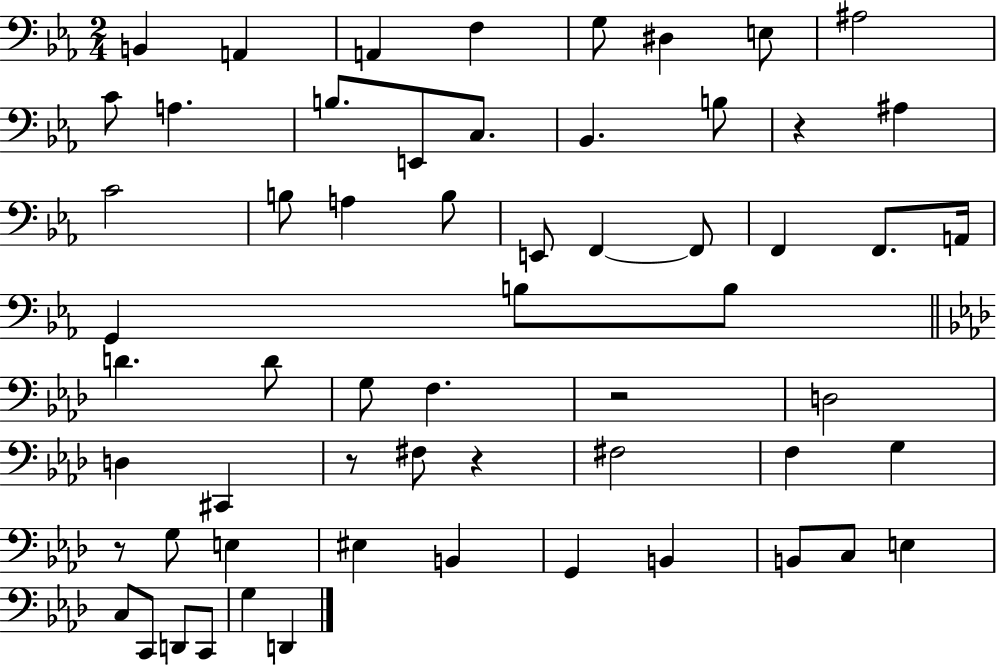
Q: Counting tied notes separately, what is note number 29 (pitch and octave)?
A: B3